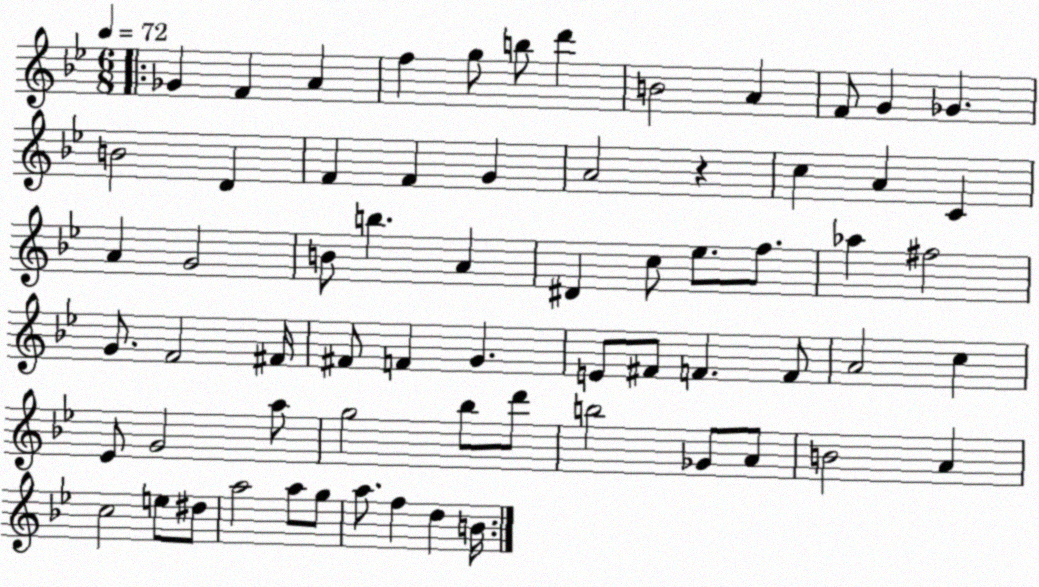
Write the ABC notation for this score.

X:1
T:
M:6/8
L:1/8
Q:1/4=72
K:Bb
|: _G2 F2 A2 | f2 g =b d'2 | =B4 A2 | F G2 _G3 |
=B4 D2 | F2 F2 G2 | A4 z2 | c2 A2 C2 |
A2 G4 | =B =b3 A2 | ^D2 c e3/2 f3/2 | _a2 ^f4 |
G3/2 F4 ^F/2 | ^F =F2 G3 | =E ^F =F3 =F | A4 c2 |
E G4 a | g4 b d' | =b4 _G A | =B4 A2 |
c4 =e ^d | a4 a g | a3/2 f2 d2 =B/2 :|